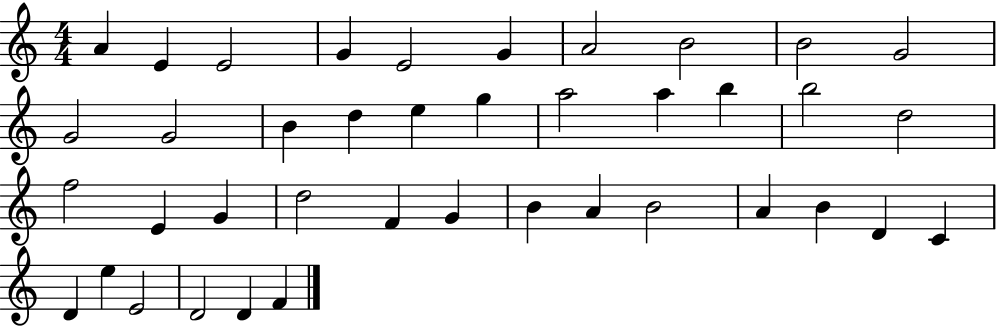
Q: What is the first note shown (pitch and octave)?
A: A4